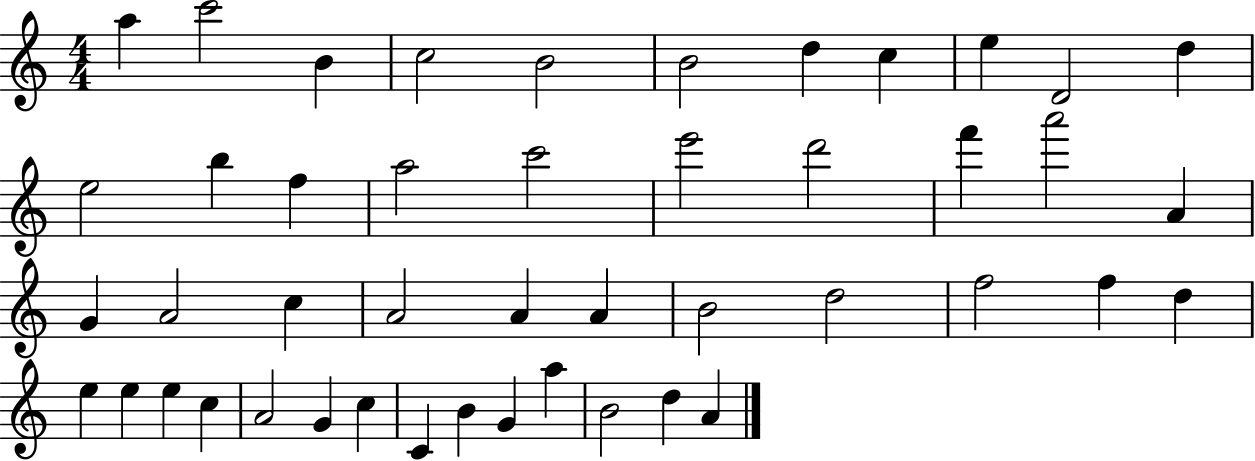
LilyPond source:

{
  \clef treble
  \numericTimeSignature
  \time 4/4
  \key c \major
  a''4 c'''2 b'4 | c''2 b'2 | b'2 d''4 c''4 | e''4 d'2 d''4 | \break e''2 b''4 f''4 | a''2 c'''2 | e'''2 d'''2 | f'''4 a'''2 a'4 | \break g'4 a'2 c''4 | a'2 a'4 a'4 | b'2 d''2 | f''2 f''4 d''4 | \break e''4 e''4 e''4 c''4 | a'2 g'4 c''4 | c'4 b'4 g'4 a''4 | b'2 d''4 a'4 | \break \bar "|."
}